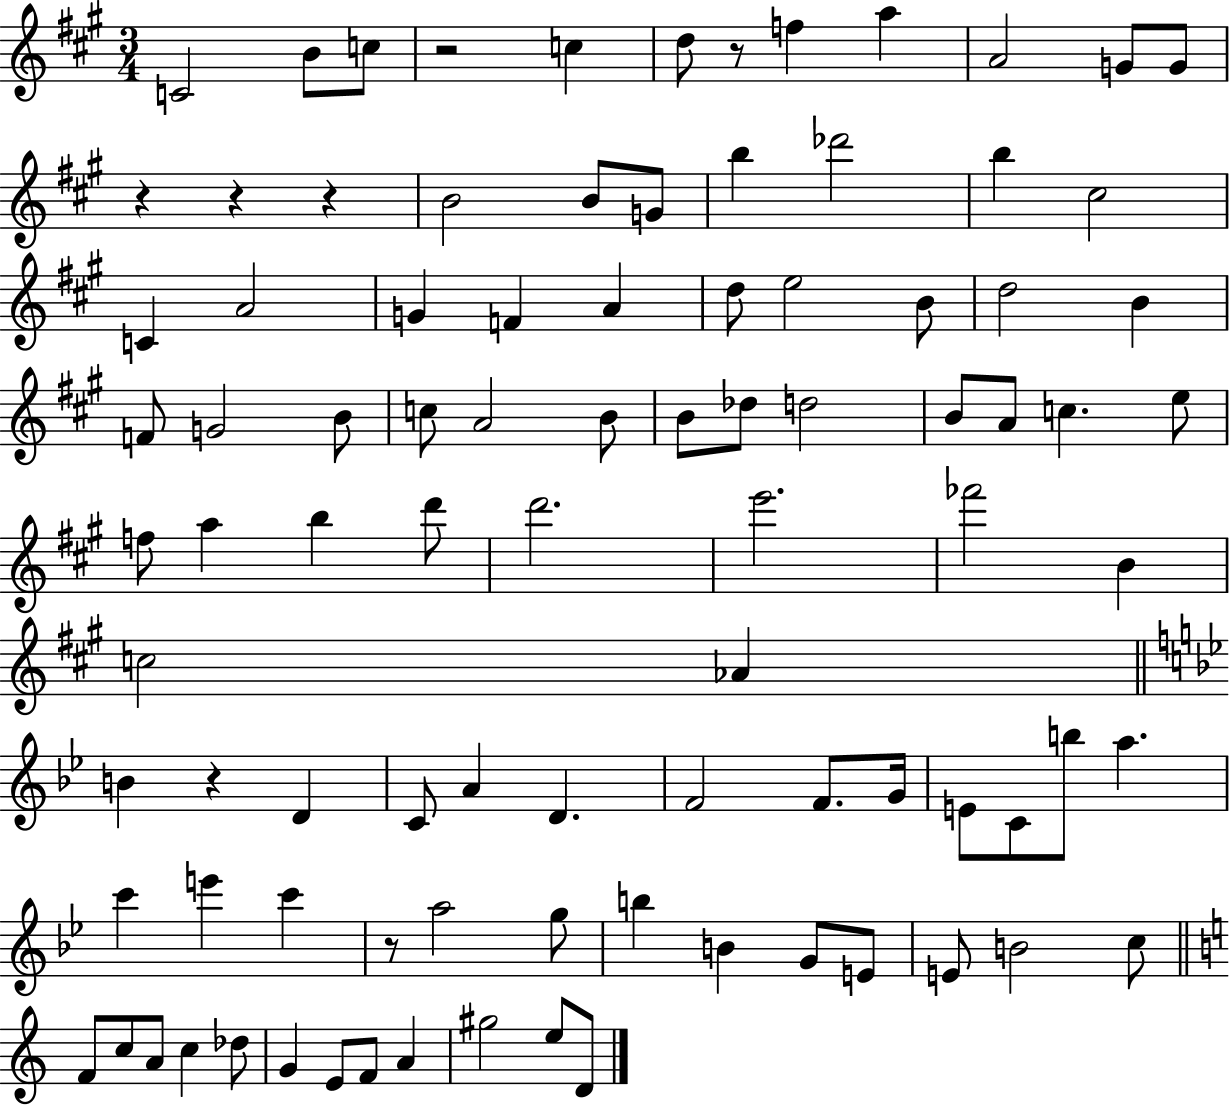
C4/h B4/e C5/e R/h C5/q D5/e R/e F5/q A5/q A4/h G4/e G4/e R/q R/q R/q B4/h B4/e G4/e B5/q Db6/h B5/q C#5/h C4/q A4/h G4/q F4/q A4/q D5/e E5/h B4/e D5/h B4/q F4/e G4/h B4/e C5/e A4/h B4/e B4/e Db5/e D5/h B4/e A4/e C5/q. E5/e F5/e A5/q B5/q D6/e D6/h. E6/h. Fb6/h B4/q C5/h Ab4/q B4/q R/q D4/q C4/e A4/q D4/q. F4/h F4/e. G4/s E4/e C4/e B5/e A5/q. C6/q E6/q C6/q R/e A5/h G5/e B5/q B4/q G4/e E4/e E4/e B4/h C5/e F4/e C5/e A4/e C5/q Db5/e G4/q E4/e F4/e A4/q G#5/h E5/e D4/e